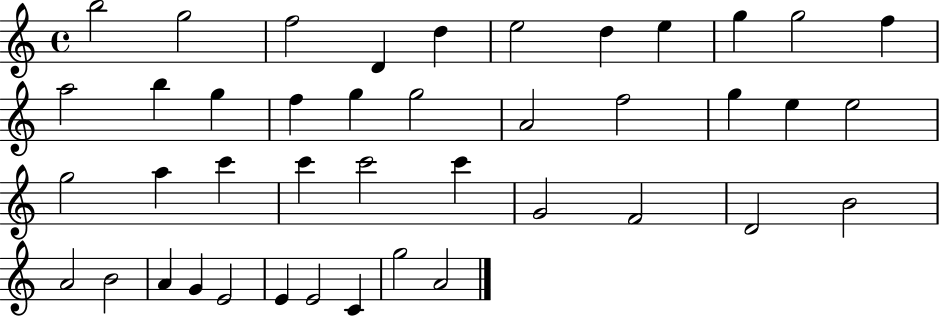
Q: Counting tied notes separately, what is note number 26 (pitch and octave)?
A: C6